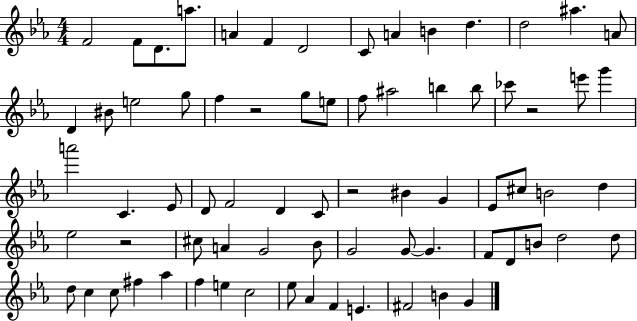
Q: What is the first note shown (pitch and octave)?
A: F4